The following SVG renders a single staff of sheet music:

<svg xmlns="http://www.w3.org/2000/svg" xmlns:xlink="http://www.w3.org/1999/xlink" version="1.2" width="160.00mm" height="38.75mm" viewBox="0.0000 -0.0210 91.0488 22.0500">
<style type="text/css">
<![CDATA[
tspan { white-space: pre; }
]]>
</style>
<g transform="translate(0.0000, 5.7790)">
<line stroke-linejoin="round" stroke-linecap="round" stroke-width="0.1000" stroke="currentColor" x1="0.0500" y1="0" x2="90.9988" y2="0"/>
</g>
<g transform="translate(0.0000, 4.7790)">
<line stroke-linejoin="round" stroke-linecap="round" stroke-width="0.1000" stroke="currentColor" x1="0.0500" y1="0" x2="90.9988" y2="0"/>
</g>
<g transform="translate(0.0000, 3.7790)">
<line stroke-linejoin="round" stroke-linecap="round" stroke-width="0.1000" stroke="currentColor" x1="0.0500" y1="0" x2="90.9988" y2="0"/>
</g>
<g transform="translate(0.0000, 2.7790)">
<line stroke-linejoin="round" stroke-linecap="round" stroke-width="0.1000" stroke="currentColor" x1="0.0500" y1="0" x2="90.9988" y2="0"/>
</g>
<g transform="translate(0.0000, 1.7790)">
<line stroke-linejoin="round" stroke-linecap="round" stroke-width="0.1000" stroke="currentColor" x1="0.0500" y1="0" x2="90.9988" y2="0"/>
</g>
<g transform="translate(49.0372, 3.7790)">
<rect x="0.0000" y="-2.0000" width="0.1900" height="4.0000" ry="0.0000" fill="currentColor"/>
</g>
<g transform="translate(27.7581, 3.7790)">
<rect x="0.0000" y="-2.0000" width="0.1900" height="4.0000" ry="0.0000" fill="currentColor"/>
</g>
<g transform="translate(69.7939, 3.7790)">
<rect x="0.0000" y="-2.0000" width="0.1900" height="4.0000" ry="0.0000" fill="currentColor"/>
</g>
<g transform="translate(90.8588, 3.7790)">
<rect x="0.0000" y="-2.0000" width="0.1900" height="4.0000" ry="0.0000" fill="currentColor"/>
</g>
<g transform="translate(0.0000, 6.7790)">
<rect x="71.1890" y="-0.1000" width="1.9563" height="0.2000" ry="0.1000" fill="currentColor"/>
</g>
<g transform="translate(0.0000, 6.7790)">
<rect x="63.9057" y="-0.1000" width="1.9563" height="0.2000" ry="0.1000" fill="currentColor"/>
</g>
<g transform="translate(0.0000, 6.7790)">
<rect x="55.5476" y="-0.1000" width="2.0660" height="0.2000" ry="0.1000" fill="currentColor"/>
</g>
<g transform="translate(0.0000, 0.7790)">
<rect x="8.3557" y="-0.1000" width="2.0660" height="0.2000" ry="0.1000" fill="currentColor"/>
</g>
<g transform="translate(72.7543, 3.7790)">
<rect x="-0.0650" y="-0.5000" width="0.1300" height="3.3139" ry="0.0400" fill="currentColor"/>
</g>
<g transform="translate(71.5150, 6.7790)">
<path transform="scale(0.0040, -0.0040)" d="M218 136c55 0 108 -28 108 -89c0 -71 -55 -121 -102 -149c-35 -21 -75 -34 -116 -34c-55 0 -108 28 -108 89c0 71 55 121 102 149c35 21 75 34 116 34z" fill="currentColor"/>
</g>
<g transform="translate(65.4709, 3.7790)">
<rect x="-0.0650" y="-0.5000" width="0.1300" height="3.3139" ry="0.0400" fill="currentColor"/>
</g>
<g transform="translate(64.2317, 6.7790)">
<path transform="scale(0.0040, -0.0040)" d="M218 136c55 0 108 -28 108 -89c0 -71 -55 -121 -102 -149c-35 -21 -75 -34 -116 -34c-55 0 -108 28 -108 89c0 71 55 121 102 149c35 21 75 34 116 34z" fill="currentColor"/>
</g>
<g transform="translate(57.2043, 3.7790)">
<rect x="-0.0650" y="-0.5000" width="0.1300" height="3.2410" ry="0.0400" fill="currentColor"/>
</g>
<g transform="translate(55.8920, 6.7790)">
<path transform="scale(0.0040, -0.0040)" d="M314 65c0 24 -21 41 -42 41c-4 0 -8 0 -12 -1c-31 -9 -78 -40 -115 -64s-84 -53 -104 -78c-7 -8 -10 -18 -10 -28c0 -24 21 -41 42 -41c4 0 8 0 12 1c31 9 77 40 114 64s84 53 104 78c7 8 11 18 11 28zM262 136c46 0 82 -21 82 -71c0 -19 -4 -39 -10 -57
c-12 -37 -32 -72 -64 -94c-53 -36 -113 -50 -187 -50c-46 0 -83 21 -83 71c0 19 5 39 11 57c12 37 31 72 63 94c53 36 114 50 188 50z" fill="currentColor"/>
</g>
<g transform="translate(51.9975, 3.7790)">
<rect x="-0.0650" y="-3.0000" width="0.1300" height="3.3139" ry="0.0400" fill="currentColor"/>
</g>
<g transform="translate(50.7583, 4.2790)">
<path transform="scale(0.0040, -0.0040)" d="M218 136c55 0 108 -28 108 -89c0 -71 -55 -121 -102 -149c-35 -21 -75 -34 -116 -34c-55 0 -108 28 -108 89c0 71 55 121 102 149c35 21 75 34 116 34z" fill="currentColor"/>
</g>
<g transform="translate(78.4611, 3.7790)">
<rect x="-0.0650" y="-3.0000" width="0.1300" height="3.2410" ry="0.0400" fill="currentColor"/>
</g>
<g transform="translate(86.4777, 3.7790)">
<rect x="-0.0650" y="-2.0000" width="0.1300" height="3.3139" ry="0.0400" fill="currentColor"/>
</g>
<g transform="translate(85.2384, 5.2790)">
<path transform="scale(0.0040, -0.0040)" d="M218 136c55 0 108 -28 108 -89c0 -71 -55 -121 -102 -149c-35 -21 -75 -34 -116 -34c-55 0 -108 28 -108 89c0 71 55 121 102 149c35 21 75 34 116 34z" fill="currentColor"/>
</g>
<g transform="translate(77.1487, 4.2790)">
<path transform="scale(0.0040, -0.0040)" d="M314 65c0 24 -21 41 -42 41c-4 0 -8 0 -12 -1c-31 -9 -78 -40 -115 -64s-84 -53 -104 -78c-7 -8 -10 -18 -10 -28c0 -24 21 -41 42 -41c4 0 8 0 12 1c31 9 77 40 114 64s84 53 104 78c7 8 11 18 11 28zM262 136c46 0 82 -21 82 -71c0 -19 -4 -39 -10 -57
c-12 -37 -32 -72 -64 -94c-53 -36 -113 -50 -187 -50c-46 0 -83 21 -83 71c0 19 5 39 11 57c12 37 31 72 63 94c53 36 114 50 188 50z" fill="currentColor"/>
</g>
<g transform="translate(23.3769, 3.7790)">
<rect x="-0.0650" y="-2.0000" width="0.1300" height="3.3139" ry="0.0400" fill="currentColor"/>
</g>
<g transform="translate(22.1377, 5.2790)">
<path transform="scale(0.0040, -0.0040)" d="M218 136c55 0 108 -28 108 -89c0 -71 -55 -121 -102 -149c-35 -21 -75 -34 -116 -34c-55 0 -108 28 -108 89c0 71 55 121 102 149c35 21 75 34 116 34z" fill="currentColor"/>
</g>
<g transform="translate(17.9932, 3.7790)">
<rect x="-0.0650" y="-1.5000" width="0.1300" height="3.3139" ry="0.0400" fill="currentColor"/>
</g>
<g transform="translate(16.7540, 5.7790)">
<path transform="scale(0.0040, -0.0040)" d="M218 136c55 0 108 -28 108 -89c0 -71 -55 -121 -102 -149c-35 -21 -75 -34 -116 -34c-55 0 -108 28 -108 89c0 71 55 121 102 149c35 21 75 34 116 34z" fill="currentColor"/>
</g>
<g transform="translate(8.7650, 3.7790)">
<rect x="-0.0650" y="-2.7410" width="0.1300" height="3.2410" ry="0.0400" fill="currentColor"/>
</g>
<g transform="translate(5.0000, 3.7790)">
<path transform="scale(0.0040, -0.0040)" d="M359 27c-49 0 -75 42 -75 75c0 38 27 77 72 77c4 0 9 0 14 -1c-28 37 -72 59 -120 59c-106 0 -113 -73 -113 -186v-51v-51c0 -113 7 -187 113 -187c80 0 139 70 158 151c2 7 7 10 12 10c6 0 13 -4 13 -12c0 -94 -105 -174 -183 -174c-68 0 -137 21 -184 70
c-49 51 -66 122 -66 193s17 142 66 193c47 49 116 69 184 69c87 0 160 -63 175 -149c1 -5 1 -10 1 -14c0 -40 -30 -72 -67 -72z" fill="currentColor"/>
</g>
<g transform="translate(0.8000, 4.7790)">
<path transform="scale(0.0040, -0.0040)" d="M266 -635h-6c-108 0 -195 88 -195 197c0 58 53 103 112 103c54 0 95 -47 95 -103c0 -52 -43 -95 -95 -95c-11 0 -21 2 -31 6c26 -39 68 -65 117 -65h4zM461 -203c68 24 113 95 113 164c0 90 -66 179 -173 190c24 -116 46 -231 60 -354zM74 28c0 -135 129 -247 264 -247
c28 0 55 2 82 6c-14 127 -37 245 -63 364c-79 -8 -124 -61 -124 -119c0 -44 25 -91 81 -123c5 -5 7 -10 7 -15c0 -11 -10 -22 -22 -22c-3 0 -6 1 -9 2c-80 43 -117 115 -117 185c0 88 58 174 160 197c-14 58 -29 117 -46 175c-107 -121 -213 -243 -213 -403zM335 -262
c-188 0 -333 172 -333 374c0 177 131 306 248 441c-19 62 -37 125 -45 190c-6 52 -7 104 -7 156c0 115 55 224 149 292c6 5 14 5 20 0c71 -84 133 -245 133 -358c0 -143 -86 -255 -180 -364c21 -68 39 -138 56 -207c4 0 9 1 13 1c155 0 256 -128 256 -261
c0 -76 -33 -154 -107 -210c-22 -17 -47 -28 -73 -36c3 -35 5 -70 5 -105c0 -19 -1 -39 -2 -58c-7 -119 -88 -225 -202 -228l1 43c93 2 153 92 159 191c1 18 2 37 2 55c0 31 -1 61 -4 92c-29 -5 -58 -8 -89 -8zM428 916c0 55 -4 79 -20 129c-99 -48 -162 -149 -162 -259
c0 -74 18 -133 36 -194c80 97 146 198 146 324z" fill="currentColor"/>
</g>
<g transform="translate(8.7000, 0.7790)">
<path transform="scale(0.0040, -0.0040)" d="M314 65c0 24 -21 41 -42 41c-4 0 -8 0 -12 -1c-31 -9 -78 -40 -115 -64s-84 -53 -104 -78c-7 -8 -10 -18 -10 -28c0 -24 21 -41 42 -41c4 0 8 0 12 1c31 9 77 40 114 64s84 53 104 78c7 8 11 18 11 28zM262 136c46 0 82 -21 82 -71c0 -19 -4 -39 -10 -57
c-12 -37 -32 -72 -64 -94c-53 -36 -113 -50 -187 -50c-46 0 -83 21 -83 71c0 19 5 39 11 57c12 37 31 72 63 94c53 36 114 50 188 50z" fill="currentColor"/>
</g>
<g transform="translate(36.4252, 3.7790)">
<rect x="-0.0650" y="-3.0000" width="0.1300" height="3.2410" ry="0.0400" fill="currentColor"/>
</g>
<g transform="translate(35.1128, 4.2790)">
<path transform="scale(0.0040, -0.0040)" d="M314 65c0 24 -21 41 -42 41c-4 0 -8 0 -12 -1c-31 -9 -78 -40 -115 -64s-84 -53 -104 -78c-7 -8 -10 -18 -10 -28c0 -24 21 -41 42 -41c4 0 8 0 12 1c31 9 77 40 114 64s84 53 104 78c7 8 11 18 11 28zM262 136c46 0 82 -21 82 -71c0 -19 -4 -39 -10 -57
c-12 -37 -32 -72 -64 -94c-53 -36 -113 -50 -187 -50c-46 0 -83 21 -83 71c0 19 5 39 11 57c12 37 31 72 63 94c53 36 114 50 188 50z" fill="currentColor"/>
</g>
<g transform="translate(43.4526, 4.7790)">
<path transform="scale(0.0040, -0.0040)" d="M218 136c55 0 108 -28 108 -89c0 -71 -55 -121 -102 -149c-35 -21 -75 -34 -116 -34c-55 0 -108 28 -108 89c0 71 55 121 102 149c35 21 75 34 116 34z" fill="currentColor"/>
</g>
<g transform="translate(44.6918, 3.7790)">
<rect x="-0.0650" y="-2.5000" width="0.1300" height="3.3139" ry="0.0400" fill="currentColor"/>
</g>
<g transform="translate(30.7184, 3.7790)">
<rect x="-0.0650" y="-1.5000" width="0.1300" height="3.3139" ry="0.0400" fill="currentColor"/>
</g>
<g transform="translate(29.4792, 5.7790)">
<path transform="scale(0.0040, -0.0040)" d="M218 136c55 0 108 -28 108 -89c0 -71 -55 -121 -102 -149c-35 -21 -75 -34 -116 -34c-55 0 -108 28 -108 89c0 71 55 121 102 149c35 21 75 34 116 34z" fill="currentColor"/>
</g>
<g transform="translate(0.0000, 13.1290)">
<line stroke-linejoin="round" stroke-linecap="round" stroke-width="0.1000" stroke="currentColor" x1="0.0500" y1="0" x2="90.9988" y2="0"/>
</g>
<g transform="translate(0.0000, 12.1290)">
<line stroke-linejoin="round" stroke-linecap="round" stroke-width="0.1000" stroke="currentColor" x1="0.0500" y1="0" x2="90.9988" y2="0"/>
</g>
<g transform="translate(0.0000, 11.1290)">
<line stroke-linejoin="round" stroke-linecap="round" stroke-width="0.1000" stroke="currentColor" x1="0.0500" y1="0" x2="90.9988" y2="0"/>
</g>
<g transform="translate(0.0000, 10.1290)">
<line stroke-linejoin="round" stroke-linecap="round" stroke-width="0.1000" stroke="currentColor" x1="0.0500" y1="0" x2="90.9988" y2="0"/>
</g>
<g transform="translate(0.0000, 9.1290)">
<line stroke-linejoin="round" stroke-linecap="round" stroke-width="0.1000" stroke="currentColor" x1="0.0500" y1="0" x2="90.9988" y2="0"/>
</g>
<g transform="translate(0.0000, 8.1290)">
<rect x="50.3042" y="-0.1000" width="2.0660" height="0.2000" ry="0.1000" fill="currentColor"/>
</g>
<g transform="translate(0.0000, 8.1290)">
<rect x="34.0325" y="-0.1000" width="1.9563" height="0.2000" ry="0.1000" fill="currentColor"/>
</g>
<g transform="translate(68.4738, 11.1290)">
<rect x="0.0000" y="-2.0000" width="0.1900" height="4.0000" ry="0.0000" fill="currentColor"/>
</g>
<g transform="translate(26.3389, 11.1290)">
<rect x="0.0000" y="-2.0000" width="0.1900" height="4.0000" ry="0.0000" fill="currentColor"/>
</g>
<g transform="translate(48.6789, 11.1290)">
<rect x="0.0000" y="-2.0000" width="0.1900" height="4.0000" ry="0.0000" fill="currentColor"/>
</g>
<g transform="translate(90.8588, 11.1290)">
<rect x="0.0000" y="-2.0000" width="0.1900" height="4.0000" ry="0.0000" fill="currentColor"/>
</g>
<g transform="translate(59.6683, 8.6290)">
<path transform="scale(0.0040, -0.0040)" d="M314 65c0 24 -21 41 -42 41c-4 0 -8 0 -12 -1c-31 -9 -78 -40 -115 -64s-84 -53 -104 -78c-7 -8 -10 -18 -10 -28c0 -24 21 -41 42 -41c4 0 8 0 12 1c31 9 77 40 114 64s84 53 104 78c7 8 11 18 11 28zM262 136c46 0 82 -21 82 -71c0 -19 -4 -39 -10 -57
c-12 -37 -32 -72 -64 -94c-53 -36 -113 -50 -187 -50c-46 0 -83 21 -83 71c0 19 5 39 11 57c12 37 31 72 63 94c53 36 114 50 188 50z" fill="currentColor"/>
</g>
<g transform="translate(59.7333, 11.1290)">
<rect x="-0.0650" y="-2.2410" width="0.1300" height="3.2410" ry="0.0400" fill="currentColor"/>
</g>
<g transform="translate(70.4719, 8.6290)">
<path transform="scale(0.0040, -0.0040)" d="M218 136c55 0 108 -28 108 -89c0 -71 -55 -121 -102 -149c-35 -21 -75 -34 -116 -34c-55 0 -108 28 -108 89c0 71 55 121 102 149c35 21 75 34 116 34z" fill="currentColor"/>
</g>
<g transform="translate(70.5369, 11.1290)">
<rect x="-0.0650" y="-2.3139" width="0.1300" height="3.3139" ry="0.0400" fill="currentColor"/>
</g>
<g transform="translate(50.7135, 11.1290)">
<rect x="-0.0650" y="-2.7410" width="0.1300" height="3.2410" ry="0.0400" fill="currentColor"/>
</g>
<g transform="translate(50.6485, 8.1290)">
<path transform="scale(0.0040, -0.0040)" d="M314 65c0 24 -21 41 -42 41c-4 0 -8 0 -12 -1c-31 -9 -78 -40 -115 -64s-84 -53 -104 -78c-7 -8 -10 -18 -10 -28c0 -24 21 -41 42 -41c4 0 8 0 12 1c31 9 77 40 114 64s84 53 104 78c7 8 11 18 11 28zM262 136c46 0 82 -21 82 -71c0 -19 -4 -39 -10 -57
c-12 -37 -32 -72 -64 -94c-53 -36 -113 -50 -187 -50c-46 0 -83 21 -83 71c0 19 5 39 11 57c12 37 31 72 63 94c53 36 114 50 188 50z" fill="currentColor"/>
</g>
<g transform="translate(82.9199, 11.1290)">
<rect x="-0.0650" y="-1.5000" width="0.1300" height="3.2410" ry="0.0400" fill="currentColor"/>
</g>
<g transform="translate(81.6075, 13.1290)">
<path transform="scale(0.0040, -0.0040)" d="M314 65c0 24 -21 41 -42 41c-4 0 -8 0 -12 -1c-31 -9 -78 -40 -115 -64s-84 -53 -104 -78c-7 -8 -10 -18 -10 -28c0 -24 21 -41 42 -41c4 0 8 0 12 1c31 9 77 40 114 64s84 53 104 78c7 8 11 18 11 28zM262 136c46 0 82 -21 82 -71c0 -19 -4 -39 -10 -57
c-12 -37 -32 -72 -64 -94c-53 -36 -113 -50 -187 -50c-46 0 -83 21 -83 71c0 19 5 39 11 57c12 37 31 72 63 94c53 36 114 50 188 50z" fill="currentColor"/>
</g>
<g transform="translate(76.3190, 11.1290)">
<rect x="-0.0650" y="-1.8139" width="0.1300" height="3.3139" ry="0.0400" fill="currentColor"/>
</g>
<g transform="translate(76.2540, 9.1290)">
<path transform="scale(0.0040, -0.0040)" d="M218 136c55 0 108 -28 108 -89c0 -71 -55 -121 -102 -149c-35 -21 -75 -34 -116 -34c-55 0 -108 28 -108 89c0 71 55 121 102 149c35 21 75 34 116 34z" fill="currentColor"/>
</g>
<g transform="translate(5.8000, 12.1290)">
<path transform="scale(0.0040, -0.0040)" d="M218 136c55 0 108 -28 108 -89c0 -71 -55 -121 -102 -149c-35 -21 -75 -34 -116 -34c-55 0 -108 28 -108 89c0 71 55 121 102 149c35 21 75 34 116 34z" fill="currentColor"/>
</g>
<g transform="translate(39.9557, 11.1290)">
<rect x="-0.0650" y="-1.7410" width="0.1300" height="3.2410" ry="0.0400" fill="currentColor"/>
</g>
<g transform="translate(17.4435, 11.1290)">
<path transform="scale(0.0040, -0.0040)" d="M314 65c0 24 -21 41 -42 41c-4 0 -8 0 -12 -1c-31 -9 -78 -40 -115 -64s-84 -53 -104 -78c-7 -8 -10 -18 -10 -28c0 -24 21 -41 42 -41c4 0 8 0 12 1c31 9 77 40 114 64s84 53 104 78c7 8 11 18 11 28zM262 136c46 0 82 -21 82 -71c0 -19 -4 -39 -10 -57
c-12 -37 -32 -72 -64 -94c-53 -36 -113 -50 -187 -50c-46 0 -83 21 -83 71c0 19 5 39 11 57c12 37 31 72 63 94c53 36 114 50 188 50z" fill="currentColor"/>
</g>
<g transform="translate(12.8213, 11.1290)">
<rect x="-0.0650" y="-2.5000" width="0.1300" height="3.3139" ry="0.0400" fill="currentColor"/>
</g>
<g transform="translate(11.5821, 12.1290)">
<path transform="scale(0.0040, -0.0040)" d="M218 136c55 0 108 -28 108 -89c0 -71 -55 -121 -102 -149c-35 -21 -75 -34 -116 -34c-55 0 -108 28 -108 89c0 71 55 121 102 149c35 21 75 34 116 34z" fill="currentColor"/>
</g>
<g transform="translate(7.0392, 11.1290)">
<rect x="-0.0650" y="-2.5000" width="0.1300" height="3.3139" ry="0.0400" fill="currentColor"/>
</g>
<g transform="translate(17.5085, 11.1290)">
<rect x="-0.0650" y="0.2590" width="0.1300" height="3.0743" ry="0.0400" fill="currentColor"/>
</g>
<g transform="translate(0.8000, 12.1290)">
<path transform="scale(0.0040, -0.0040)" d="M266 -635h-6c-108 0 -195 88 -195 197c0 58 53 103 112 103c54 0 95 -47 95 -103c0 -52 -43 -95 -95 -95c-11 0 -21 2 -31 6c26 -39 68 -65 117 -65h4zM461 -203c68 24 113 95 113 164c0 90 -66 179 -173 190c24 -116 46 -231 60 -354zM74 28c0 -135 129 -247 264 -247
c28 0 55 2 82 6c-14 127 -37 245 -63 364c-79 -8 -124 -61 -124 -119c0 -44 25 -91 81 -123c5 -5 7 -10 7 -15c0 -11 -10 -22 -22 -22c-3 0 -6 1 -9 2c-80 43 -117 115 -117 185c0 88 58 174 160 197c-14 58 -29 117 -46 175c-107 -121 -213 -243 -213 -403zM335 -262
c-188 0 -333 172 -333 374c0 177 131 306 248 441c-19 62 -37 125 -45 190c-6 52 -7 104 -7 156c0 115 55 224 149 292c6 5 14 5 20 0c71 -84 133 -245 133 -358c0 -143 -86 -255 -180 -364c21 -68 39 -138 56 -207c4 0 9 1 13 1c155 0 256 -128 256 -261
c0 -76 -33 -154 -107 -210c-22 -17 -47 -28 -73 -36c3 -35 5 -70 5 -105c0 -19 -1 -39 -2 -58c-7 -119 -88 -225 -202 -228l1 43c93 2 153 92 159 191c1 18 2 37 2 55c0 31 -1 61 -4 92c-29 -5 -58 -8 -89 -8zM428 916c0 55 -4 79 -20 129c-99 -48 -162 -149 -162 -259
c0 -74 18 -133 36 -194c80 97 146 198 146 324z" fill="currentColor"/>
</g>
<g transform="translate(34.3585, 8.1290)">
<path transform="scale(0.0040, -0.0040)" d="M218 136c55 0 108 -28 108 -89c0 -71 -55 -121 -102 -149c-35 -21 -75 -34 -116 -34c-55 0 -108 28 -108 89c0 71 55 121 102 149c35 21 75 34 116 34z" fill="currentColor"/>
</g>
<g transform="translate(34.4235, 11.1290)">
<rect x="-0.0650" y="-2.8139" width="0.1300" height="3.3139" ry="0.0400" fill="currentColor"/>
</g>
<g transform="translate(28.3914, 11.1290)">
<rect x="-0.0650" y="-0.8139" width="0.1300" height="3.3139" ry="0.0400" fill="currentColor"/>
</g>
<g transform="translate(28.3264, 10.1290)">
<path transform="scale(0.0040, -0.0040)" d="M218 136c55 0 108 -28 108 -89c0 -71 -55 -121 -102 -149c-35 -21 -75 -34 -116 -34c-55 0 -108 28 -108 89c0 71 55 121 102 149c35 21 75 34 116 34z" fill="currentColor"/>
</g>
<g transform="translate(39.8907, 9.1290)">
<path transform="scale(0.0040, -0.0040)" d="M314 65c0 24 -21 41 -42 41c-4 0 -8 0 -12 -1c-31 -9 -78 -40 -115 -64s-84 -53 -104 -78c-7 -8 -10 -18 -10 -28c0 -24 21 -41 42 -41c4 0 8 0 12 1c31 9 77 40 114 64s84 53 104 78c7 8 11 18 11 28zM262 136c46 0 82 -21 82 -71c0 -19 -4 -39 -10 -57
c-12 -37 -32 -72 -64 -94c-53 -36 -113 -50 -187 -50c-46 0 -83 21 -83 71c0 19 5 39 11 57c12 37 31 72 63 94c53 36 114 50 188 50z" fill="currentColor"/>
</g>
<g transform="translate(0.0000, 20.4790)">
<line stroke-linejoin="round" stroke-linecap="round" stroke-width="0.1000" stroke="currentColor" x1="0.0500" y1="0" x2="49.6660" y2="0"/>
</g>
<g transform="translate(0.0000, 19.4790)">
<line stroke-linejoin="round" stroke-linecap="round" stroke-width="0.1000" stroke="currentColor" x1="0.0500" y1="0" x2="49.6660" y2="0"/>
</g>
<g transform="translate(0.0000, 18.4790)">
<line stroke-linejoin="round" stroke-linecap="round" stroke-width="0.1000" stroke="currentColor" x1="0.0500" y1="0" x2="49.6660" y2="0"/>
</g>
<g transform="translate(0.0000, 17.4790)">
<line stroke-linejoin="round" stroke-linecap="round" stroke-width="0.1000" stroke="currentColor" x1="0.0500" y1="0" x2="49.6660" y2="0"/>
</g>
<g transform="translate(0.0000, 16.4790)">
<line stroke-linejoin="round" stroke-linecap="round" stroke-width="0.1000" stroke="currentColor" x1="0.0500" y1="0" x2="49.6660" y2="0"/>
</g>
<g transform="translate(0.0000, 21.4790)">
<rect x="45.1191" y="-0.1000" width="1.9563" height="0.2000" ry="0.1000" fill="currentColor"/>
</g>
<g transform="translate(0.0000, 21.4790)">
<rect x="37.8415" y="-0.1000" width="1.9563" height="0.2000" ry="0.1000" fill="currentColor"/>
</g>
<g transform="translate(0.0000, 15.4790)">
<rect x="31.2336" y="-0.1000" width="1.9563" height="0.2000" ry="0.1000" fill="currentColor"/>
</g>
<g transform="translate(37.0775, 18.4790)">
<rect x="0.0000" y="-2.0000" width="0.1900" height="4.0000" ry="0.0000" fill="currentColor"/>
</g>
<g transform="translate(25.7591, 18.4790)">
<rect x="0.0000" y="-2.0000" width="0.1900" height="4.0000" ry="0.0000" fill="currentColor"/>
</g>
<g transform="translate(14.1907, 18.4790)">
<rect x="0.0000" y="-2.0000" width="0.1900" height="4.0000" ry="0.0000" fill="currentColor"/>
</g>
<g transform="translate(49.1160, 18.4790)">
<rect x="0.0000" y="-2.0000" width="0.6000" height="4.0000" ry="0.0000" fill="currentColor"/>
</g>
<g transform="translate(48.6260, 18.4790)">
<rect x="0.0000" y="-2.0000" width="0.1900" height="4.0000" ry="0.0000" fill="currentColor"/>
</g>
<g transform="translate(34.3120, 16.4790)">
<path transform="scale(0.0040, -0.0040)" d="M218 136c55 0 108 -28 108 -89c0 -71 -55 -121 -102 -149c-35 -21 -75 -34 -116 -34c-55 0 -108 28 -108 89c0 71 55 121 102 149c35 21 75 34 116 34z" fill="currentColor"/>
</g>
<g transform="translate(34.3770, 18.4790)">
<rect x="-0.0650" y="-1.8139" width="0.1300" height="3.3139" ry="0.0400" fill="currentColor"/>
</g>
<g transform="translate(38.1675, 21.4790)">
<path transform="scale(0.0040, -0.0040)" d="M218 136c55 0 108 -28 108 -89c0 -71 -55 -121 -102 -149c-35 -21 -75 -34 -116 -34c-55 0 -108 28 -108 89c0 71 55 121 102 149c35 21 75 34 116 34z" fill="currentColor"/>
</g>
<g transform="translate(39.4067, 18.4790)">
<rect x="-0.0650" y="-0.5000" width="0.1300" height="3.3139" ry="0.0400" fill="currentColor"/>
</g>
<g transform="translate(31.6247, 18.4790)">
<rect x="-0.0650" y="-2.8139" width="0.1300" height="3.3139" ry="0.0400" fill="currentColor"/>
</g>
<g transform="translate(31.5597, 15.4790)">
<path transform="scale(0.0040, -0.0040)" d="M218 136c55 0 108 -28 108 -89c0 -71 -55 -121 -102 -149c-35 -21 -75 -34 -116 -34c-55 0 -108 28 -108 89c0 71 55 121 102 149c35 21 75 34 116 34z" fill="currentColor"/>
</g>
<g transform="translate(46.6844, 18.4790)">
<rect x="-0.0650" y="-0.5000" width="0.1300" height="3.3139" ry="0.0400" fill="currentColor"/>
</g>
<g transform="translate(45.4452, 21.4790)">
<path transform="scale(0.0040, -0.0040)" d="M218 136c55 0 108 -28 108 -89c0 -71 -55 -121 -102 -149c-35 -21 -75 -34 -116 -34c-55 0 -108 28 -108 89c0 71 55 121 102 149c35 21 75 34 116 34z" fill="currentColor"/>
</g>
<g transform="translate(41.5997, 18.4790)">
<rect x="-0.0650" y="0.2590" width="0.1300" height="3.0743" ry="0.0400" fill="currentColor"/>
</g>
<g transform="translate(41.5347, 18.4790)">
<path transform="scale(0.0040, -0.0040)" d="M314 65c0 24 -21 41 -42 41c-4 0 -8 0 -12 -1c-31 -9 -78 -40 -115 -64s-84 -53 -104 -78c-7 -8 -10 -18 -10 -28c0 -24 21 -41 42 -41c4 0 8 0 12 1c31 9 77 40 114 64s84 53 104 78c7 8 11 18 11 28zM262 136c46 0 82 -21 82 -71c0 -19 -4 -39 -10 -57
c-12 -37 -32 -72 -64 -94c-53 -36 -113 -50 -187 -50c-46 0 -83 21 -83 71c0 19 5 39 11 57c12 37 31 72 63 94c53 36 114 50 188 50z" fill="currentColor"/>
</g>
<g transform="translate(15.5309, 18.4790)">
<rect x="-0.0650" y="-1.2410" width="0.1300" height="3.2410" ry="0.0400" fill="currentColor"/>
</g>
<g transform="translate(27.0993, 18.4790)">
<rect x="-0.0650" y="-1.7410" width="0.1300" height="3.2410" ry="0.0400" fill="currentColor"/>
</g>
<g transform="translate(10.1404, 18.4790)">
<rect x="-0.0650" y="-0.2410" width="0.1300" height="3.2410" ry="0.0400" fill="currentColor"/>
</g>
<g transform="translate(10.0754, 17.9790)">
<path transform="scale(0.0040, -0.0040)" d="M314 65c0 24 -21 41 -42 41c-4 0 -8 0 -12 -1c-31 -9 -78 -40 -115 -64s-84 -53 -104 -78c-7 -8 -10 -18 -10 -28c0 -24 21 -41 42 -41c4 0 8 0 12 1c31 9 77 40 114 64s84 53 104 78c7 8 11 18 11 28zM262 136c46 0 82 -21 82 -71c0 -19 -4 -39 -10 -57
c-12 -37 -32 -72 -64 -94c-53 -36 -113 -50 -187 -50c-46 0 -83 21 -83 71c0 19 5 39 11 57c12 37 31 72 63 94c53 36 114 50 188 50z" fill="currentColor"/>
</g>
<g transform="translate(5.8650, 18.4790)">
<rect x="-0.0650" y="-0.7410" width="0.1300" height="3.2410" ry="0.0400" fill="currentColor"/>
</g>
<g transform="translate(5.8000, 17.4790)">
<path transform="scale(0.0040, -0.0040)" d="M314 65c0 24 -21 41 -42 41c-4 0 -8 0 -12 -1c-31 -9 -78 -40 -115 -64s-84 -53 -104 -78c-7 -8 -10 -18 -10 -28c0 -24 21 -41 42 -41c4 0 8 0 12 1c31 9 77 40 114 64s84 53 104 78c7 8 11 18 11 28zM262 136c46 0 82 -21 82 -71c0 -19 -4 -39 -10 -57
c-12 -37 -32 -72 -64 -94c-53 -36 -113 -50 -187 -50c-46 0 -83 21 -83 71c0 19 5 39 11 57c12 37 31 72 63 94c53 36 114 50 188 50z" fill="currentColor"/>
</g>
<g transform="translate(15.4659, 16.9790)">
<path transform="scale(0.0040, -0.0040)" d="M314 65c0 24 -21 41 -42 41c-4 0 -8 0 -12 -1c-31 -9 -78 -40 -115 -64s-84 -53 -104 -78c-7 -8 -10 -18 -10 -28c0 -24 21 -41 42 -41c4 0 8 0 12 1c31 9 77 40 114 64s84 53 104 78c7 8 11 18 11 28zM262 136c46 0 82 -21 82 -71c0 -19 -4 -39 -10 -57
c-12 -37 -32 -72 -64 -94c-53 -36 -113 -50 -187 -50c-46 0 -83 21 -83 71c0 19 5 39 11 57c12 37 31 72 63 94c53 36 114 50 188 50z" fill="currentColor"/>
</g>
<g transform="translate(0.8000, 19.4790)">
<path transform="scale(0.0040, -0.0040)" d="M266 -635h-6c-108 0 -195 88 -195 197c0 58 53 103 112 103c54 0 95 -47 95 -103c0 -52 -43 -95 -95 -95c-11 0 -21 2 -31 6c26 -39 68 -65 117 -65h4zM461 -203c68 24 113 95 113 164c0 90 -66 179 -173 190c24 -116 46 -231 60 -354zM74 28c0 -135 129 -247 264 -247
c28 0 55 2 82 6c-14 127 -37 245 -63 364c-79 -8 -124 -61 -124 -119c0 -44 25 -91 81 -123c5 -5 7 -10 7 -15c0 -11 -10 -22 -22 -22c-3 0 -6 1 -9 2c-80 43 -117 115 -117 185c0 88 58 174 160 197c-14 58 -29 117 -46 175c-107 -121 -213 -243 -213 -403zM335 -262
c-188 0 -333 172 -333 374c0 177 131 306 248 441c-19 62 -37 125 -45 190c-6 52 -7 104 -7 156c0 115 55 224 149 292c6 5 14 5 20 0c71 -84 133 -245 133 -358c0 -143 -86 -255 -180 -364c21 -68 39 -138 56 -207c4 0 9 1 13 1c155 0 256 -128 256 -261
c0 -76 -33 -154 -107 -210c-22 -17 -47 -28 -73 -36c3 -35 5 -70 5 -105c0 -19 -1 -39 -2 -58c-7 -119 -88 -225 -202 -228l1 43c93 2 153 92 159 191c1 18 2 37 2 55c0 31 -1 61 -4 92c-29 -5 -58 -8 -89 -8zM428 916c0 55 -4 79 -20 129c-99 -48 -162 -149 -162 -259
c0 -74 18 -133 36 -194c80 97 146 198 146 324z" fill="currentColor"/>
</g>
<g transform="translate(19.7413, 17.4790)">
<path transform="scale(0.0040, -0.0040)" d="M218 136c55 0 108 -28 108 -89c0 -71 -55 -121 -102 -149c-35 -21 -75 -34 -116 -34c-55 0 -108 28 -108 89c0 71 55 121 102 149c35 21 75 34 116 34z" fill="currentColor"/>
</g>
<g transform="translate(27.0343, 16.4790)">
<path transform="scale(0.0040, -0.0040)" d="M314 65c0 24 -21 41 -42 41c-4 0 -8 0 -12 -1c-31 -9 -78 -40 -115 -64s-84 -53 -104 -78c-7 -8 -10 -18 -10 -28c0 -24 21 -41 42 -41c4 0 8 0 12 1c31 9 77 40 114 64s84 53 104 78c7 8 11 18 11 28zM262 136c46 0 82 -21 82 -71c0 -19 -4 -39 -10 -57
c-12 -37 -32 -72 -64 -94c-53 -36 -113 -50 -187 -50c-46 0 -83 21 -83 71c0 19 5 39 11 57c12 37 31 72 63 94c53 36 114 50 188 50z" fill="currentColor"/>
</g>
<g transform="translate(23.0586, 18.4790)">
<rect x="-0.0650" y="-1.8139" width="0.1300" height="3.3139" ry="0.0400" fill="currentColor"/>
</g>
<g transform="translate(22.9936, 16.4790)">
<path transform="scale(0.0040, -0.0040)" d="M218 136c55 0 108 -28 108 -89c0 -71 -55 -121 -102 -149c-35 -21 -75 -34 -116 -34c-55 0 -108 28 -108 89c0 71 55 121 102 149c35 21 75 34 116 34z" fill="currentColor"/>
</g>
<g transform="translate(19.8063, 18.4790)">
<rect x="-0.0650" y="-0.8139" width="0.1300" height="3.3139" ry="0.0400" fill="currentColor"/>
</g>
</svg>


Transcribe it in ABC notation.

X:1
T:
M:C
L:1/8
K:C
a4 E2 F2 | E2 A4 G2 | A2 C4 C2 | C2 A4 F2 |
G2 G2 B4 | d2 a2 f4 | a4 g4 | g2 f2 E4 |
d4 c4 | e4 d2 f2 | f4 a2 f2 | C2 B4 C2 |]